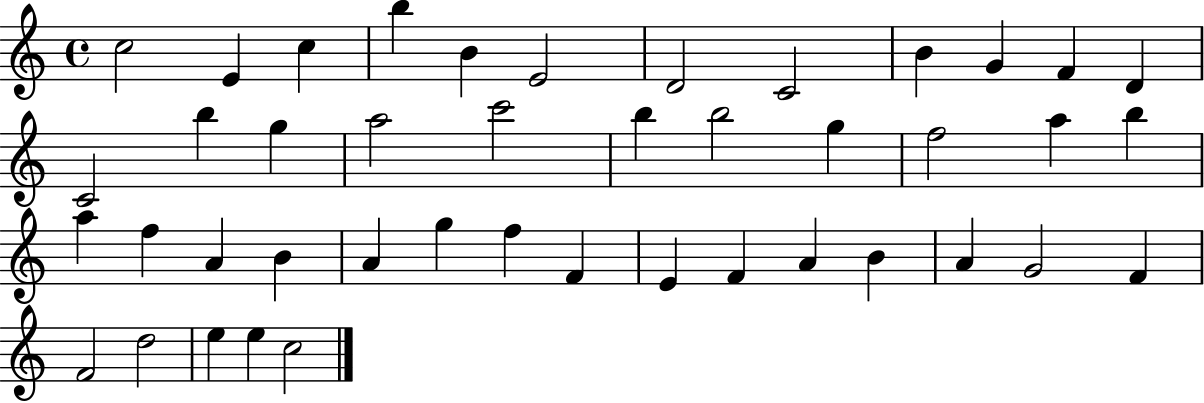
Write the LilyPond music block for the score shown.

{
  \clef treble
  \time 4/4
  \defaultTimeSignature
  \key c \major
  c''2 e'4 c''4 | b''4 b'4 e'2 | d'2 c'2 | b'4 g'4 f'4 d'4 | \break c'2 b''4 g''4 | a''2 c'''2 | b''4 b''2 g''4 | f''2 a''4 b''4 | \break a''4 f''4 a'4 b'4 | a'4 g''4 f''4 f'4 | e'4 f'4 a'4 b'4 | a'4 g'2 f'4 | \break f'2 d''2 | e''4 e''4 c''2 | \bar "|."
}